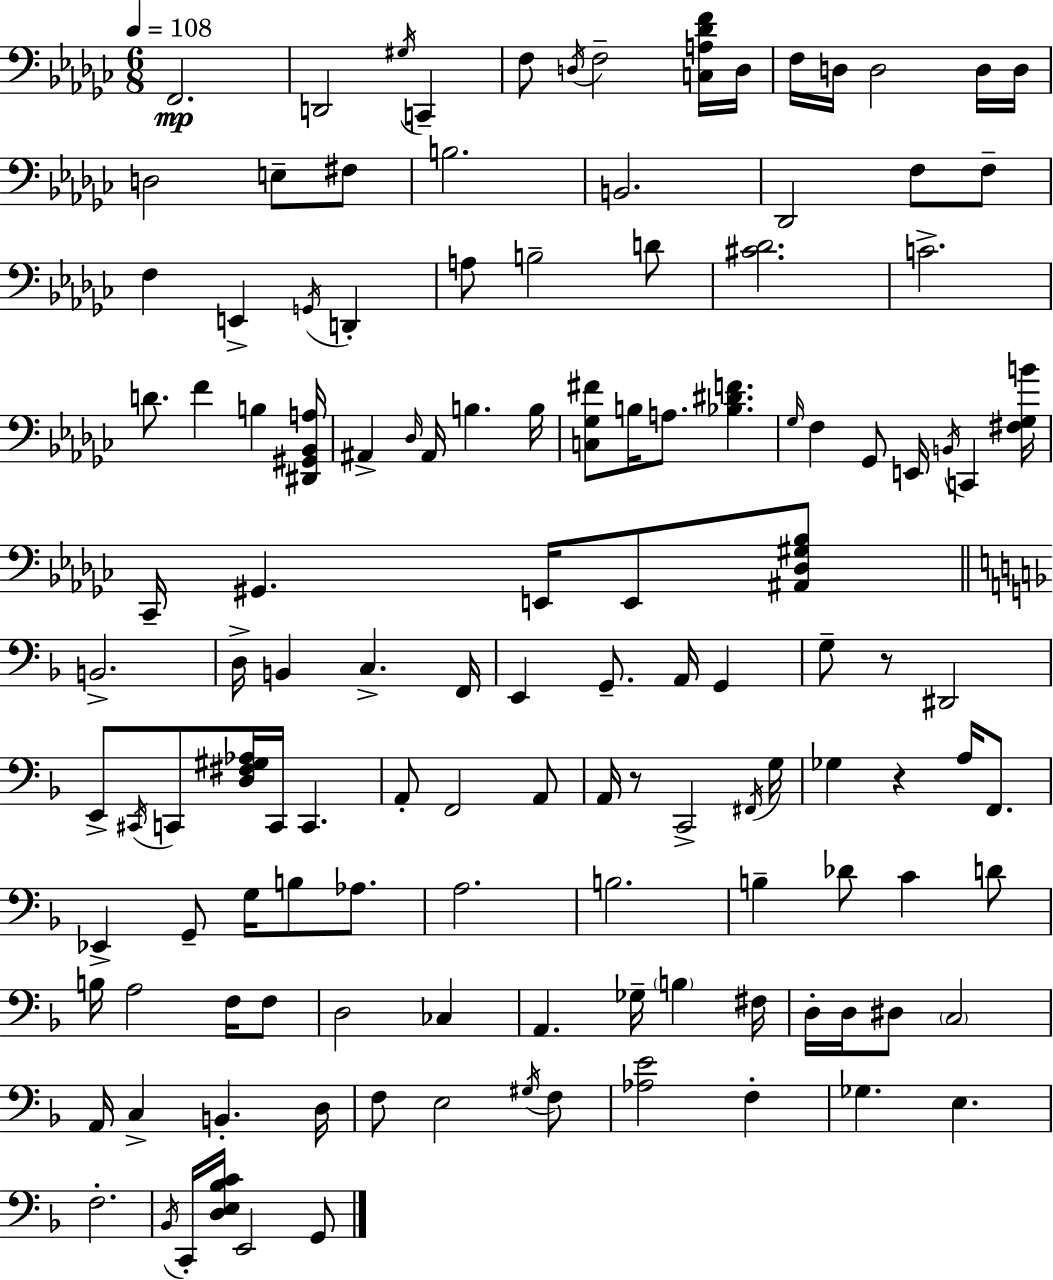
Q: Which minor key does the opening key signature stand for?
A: Eb minor